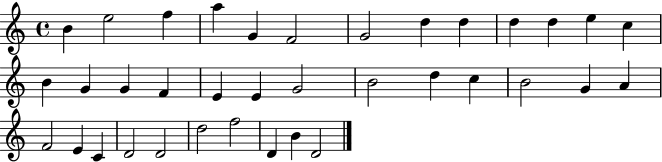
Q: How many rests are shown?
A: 0